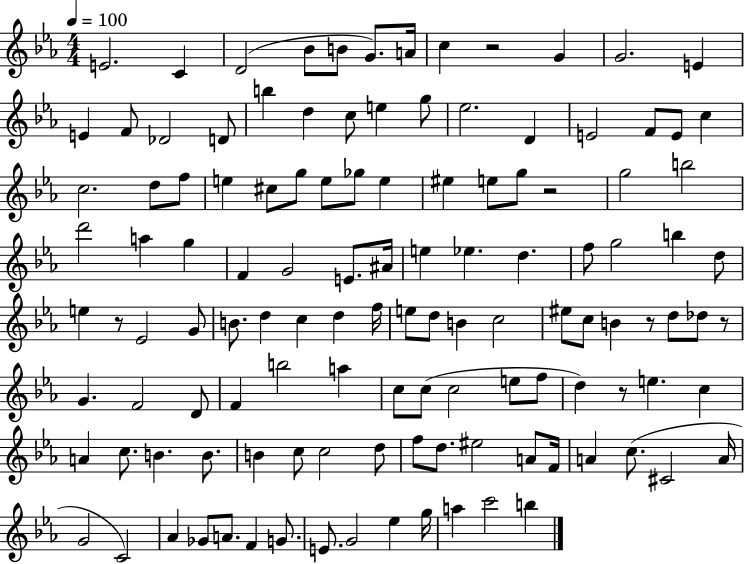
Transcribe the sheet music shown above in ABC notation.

X:1
T:
M:4/4
L:1/8
Q:1/4=100
K:Eb
=E6 C2 | (D4 B =B G3/2) =A/2 | c2 z4 G2 | G6 =E2 |
=E2 F _D4 =D | =b2 d2 c =e2 g | e6 D2 | =E4 F =E c2 |
c6 d f | =e2 ^c g =e _g =e2 | ^e2 =e g z4 | g4 =b4 |
d'4 =a2 g2 | F2 G4 =E3/2 ^A/2 | =e2 _e3 d3 | f g4 =b2 d |
=e2 z _E4 G | =B3/2 d2 c2 d2 f/2 | =e d =B2 c4 | ^e c =B2 z d _d z |
G3 F4 D | F2 =b4 =a2 | c (c c4 =e f | d2) z =e3 c2 |
=A2 c3/2 =B3 =B3/2 | =B2 c c4 d | f d3/2 ^e4 =A F/2 | =A2 (c3/2 ^C4 =A/2 |
G4 C4) | A2 _G =A3/2 F2 =G3/2 | =E3/2 G4 _e2 g/2 | =a2 c'4 =b2 |]